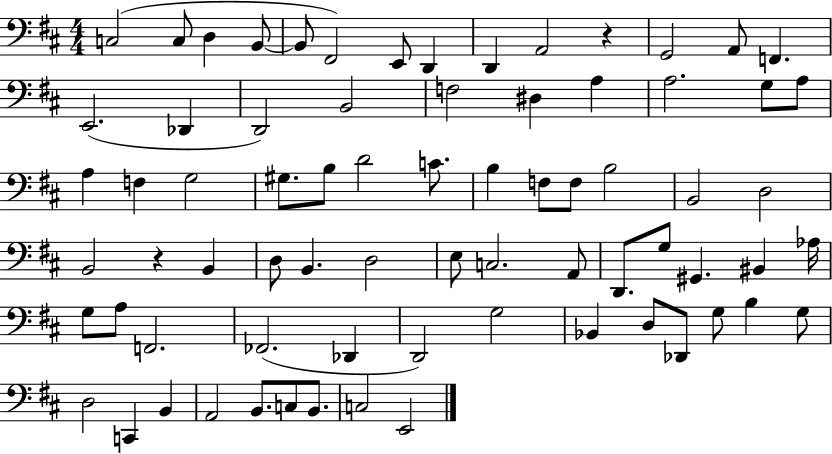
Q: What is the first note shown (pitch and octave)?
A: C3